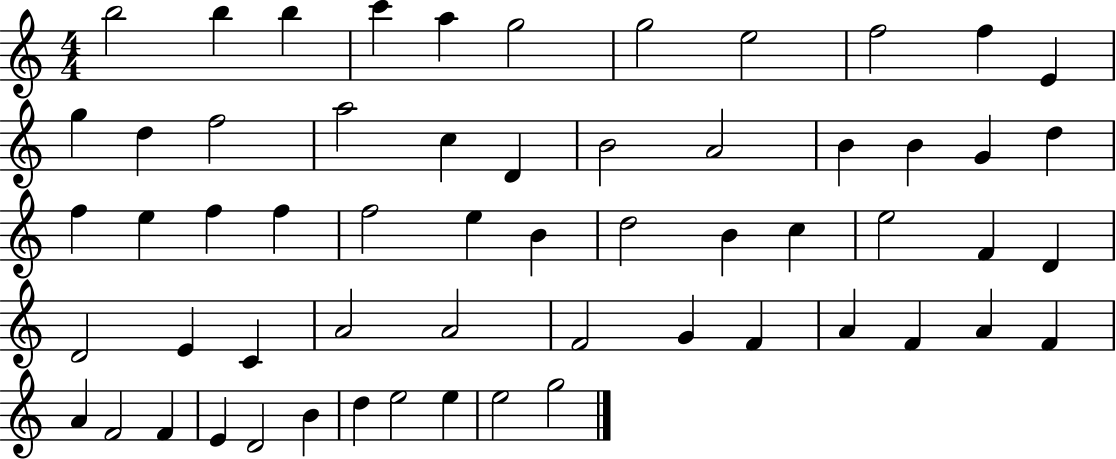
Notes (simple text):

B5/h B5/q B5/q C6/q A5/q G5/h G5/h E5/h F5/h F5/q E4/q G5/q D5/q F5/h A5/h C5/q D4/q B4/h A4/h B4/q B4/q G4/q D5/q F5/q E5/q F5/q F5/q F5/h E5/q B4/q D5/h B4/q C5/q E5/h F4/q D4/q D4/h E4/q C4/q A4/h A4/h F4/h G4/q F4/q A4/q F4/q A4/q F4/q A4/q F4/h F4/q E4/q D4/h B4/q D5/q E5/h E5/q E5/h G5/h